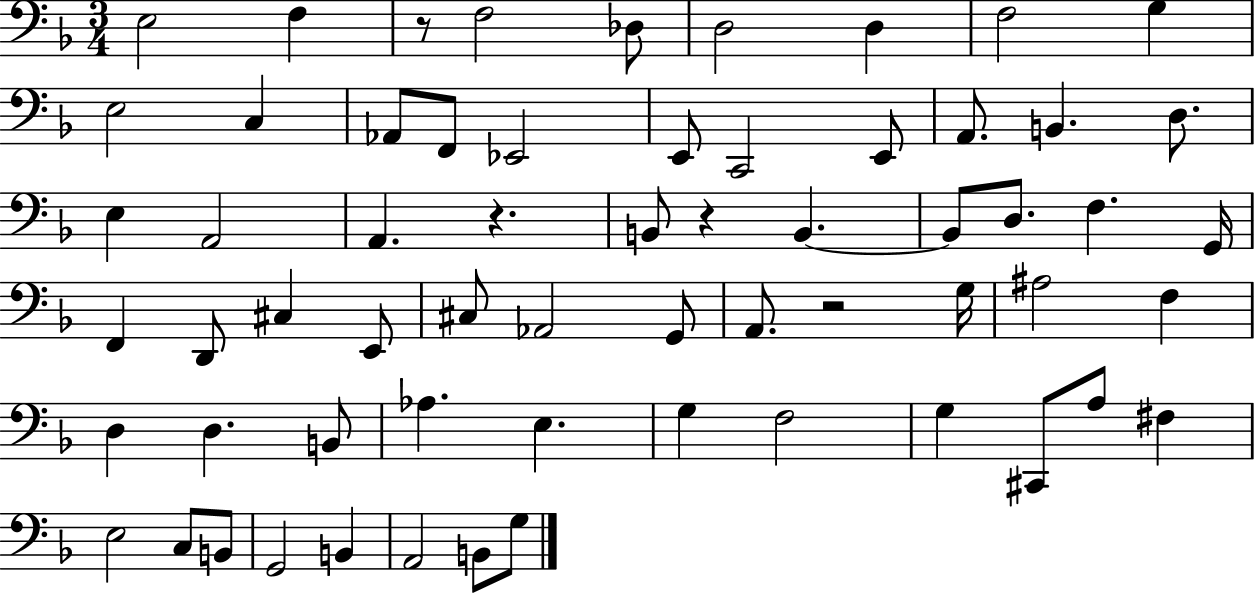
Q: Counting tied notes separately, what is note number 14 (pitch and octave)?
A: E2